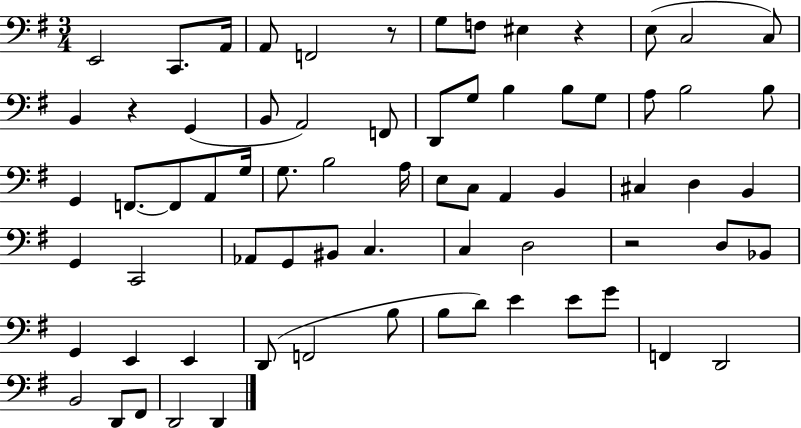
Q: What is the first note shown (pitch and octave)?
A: E2